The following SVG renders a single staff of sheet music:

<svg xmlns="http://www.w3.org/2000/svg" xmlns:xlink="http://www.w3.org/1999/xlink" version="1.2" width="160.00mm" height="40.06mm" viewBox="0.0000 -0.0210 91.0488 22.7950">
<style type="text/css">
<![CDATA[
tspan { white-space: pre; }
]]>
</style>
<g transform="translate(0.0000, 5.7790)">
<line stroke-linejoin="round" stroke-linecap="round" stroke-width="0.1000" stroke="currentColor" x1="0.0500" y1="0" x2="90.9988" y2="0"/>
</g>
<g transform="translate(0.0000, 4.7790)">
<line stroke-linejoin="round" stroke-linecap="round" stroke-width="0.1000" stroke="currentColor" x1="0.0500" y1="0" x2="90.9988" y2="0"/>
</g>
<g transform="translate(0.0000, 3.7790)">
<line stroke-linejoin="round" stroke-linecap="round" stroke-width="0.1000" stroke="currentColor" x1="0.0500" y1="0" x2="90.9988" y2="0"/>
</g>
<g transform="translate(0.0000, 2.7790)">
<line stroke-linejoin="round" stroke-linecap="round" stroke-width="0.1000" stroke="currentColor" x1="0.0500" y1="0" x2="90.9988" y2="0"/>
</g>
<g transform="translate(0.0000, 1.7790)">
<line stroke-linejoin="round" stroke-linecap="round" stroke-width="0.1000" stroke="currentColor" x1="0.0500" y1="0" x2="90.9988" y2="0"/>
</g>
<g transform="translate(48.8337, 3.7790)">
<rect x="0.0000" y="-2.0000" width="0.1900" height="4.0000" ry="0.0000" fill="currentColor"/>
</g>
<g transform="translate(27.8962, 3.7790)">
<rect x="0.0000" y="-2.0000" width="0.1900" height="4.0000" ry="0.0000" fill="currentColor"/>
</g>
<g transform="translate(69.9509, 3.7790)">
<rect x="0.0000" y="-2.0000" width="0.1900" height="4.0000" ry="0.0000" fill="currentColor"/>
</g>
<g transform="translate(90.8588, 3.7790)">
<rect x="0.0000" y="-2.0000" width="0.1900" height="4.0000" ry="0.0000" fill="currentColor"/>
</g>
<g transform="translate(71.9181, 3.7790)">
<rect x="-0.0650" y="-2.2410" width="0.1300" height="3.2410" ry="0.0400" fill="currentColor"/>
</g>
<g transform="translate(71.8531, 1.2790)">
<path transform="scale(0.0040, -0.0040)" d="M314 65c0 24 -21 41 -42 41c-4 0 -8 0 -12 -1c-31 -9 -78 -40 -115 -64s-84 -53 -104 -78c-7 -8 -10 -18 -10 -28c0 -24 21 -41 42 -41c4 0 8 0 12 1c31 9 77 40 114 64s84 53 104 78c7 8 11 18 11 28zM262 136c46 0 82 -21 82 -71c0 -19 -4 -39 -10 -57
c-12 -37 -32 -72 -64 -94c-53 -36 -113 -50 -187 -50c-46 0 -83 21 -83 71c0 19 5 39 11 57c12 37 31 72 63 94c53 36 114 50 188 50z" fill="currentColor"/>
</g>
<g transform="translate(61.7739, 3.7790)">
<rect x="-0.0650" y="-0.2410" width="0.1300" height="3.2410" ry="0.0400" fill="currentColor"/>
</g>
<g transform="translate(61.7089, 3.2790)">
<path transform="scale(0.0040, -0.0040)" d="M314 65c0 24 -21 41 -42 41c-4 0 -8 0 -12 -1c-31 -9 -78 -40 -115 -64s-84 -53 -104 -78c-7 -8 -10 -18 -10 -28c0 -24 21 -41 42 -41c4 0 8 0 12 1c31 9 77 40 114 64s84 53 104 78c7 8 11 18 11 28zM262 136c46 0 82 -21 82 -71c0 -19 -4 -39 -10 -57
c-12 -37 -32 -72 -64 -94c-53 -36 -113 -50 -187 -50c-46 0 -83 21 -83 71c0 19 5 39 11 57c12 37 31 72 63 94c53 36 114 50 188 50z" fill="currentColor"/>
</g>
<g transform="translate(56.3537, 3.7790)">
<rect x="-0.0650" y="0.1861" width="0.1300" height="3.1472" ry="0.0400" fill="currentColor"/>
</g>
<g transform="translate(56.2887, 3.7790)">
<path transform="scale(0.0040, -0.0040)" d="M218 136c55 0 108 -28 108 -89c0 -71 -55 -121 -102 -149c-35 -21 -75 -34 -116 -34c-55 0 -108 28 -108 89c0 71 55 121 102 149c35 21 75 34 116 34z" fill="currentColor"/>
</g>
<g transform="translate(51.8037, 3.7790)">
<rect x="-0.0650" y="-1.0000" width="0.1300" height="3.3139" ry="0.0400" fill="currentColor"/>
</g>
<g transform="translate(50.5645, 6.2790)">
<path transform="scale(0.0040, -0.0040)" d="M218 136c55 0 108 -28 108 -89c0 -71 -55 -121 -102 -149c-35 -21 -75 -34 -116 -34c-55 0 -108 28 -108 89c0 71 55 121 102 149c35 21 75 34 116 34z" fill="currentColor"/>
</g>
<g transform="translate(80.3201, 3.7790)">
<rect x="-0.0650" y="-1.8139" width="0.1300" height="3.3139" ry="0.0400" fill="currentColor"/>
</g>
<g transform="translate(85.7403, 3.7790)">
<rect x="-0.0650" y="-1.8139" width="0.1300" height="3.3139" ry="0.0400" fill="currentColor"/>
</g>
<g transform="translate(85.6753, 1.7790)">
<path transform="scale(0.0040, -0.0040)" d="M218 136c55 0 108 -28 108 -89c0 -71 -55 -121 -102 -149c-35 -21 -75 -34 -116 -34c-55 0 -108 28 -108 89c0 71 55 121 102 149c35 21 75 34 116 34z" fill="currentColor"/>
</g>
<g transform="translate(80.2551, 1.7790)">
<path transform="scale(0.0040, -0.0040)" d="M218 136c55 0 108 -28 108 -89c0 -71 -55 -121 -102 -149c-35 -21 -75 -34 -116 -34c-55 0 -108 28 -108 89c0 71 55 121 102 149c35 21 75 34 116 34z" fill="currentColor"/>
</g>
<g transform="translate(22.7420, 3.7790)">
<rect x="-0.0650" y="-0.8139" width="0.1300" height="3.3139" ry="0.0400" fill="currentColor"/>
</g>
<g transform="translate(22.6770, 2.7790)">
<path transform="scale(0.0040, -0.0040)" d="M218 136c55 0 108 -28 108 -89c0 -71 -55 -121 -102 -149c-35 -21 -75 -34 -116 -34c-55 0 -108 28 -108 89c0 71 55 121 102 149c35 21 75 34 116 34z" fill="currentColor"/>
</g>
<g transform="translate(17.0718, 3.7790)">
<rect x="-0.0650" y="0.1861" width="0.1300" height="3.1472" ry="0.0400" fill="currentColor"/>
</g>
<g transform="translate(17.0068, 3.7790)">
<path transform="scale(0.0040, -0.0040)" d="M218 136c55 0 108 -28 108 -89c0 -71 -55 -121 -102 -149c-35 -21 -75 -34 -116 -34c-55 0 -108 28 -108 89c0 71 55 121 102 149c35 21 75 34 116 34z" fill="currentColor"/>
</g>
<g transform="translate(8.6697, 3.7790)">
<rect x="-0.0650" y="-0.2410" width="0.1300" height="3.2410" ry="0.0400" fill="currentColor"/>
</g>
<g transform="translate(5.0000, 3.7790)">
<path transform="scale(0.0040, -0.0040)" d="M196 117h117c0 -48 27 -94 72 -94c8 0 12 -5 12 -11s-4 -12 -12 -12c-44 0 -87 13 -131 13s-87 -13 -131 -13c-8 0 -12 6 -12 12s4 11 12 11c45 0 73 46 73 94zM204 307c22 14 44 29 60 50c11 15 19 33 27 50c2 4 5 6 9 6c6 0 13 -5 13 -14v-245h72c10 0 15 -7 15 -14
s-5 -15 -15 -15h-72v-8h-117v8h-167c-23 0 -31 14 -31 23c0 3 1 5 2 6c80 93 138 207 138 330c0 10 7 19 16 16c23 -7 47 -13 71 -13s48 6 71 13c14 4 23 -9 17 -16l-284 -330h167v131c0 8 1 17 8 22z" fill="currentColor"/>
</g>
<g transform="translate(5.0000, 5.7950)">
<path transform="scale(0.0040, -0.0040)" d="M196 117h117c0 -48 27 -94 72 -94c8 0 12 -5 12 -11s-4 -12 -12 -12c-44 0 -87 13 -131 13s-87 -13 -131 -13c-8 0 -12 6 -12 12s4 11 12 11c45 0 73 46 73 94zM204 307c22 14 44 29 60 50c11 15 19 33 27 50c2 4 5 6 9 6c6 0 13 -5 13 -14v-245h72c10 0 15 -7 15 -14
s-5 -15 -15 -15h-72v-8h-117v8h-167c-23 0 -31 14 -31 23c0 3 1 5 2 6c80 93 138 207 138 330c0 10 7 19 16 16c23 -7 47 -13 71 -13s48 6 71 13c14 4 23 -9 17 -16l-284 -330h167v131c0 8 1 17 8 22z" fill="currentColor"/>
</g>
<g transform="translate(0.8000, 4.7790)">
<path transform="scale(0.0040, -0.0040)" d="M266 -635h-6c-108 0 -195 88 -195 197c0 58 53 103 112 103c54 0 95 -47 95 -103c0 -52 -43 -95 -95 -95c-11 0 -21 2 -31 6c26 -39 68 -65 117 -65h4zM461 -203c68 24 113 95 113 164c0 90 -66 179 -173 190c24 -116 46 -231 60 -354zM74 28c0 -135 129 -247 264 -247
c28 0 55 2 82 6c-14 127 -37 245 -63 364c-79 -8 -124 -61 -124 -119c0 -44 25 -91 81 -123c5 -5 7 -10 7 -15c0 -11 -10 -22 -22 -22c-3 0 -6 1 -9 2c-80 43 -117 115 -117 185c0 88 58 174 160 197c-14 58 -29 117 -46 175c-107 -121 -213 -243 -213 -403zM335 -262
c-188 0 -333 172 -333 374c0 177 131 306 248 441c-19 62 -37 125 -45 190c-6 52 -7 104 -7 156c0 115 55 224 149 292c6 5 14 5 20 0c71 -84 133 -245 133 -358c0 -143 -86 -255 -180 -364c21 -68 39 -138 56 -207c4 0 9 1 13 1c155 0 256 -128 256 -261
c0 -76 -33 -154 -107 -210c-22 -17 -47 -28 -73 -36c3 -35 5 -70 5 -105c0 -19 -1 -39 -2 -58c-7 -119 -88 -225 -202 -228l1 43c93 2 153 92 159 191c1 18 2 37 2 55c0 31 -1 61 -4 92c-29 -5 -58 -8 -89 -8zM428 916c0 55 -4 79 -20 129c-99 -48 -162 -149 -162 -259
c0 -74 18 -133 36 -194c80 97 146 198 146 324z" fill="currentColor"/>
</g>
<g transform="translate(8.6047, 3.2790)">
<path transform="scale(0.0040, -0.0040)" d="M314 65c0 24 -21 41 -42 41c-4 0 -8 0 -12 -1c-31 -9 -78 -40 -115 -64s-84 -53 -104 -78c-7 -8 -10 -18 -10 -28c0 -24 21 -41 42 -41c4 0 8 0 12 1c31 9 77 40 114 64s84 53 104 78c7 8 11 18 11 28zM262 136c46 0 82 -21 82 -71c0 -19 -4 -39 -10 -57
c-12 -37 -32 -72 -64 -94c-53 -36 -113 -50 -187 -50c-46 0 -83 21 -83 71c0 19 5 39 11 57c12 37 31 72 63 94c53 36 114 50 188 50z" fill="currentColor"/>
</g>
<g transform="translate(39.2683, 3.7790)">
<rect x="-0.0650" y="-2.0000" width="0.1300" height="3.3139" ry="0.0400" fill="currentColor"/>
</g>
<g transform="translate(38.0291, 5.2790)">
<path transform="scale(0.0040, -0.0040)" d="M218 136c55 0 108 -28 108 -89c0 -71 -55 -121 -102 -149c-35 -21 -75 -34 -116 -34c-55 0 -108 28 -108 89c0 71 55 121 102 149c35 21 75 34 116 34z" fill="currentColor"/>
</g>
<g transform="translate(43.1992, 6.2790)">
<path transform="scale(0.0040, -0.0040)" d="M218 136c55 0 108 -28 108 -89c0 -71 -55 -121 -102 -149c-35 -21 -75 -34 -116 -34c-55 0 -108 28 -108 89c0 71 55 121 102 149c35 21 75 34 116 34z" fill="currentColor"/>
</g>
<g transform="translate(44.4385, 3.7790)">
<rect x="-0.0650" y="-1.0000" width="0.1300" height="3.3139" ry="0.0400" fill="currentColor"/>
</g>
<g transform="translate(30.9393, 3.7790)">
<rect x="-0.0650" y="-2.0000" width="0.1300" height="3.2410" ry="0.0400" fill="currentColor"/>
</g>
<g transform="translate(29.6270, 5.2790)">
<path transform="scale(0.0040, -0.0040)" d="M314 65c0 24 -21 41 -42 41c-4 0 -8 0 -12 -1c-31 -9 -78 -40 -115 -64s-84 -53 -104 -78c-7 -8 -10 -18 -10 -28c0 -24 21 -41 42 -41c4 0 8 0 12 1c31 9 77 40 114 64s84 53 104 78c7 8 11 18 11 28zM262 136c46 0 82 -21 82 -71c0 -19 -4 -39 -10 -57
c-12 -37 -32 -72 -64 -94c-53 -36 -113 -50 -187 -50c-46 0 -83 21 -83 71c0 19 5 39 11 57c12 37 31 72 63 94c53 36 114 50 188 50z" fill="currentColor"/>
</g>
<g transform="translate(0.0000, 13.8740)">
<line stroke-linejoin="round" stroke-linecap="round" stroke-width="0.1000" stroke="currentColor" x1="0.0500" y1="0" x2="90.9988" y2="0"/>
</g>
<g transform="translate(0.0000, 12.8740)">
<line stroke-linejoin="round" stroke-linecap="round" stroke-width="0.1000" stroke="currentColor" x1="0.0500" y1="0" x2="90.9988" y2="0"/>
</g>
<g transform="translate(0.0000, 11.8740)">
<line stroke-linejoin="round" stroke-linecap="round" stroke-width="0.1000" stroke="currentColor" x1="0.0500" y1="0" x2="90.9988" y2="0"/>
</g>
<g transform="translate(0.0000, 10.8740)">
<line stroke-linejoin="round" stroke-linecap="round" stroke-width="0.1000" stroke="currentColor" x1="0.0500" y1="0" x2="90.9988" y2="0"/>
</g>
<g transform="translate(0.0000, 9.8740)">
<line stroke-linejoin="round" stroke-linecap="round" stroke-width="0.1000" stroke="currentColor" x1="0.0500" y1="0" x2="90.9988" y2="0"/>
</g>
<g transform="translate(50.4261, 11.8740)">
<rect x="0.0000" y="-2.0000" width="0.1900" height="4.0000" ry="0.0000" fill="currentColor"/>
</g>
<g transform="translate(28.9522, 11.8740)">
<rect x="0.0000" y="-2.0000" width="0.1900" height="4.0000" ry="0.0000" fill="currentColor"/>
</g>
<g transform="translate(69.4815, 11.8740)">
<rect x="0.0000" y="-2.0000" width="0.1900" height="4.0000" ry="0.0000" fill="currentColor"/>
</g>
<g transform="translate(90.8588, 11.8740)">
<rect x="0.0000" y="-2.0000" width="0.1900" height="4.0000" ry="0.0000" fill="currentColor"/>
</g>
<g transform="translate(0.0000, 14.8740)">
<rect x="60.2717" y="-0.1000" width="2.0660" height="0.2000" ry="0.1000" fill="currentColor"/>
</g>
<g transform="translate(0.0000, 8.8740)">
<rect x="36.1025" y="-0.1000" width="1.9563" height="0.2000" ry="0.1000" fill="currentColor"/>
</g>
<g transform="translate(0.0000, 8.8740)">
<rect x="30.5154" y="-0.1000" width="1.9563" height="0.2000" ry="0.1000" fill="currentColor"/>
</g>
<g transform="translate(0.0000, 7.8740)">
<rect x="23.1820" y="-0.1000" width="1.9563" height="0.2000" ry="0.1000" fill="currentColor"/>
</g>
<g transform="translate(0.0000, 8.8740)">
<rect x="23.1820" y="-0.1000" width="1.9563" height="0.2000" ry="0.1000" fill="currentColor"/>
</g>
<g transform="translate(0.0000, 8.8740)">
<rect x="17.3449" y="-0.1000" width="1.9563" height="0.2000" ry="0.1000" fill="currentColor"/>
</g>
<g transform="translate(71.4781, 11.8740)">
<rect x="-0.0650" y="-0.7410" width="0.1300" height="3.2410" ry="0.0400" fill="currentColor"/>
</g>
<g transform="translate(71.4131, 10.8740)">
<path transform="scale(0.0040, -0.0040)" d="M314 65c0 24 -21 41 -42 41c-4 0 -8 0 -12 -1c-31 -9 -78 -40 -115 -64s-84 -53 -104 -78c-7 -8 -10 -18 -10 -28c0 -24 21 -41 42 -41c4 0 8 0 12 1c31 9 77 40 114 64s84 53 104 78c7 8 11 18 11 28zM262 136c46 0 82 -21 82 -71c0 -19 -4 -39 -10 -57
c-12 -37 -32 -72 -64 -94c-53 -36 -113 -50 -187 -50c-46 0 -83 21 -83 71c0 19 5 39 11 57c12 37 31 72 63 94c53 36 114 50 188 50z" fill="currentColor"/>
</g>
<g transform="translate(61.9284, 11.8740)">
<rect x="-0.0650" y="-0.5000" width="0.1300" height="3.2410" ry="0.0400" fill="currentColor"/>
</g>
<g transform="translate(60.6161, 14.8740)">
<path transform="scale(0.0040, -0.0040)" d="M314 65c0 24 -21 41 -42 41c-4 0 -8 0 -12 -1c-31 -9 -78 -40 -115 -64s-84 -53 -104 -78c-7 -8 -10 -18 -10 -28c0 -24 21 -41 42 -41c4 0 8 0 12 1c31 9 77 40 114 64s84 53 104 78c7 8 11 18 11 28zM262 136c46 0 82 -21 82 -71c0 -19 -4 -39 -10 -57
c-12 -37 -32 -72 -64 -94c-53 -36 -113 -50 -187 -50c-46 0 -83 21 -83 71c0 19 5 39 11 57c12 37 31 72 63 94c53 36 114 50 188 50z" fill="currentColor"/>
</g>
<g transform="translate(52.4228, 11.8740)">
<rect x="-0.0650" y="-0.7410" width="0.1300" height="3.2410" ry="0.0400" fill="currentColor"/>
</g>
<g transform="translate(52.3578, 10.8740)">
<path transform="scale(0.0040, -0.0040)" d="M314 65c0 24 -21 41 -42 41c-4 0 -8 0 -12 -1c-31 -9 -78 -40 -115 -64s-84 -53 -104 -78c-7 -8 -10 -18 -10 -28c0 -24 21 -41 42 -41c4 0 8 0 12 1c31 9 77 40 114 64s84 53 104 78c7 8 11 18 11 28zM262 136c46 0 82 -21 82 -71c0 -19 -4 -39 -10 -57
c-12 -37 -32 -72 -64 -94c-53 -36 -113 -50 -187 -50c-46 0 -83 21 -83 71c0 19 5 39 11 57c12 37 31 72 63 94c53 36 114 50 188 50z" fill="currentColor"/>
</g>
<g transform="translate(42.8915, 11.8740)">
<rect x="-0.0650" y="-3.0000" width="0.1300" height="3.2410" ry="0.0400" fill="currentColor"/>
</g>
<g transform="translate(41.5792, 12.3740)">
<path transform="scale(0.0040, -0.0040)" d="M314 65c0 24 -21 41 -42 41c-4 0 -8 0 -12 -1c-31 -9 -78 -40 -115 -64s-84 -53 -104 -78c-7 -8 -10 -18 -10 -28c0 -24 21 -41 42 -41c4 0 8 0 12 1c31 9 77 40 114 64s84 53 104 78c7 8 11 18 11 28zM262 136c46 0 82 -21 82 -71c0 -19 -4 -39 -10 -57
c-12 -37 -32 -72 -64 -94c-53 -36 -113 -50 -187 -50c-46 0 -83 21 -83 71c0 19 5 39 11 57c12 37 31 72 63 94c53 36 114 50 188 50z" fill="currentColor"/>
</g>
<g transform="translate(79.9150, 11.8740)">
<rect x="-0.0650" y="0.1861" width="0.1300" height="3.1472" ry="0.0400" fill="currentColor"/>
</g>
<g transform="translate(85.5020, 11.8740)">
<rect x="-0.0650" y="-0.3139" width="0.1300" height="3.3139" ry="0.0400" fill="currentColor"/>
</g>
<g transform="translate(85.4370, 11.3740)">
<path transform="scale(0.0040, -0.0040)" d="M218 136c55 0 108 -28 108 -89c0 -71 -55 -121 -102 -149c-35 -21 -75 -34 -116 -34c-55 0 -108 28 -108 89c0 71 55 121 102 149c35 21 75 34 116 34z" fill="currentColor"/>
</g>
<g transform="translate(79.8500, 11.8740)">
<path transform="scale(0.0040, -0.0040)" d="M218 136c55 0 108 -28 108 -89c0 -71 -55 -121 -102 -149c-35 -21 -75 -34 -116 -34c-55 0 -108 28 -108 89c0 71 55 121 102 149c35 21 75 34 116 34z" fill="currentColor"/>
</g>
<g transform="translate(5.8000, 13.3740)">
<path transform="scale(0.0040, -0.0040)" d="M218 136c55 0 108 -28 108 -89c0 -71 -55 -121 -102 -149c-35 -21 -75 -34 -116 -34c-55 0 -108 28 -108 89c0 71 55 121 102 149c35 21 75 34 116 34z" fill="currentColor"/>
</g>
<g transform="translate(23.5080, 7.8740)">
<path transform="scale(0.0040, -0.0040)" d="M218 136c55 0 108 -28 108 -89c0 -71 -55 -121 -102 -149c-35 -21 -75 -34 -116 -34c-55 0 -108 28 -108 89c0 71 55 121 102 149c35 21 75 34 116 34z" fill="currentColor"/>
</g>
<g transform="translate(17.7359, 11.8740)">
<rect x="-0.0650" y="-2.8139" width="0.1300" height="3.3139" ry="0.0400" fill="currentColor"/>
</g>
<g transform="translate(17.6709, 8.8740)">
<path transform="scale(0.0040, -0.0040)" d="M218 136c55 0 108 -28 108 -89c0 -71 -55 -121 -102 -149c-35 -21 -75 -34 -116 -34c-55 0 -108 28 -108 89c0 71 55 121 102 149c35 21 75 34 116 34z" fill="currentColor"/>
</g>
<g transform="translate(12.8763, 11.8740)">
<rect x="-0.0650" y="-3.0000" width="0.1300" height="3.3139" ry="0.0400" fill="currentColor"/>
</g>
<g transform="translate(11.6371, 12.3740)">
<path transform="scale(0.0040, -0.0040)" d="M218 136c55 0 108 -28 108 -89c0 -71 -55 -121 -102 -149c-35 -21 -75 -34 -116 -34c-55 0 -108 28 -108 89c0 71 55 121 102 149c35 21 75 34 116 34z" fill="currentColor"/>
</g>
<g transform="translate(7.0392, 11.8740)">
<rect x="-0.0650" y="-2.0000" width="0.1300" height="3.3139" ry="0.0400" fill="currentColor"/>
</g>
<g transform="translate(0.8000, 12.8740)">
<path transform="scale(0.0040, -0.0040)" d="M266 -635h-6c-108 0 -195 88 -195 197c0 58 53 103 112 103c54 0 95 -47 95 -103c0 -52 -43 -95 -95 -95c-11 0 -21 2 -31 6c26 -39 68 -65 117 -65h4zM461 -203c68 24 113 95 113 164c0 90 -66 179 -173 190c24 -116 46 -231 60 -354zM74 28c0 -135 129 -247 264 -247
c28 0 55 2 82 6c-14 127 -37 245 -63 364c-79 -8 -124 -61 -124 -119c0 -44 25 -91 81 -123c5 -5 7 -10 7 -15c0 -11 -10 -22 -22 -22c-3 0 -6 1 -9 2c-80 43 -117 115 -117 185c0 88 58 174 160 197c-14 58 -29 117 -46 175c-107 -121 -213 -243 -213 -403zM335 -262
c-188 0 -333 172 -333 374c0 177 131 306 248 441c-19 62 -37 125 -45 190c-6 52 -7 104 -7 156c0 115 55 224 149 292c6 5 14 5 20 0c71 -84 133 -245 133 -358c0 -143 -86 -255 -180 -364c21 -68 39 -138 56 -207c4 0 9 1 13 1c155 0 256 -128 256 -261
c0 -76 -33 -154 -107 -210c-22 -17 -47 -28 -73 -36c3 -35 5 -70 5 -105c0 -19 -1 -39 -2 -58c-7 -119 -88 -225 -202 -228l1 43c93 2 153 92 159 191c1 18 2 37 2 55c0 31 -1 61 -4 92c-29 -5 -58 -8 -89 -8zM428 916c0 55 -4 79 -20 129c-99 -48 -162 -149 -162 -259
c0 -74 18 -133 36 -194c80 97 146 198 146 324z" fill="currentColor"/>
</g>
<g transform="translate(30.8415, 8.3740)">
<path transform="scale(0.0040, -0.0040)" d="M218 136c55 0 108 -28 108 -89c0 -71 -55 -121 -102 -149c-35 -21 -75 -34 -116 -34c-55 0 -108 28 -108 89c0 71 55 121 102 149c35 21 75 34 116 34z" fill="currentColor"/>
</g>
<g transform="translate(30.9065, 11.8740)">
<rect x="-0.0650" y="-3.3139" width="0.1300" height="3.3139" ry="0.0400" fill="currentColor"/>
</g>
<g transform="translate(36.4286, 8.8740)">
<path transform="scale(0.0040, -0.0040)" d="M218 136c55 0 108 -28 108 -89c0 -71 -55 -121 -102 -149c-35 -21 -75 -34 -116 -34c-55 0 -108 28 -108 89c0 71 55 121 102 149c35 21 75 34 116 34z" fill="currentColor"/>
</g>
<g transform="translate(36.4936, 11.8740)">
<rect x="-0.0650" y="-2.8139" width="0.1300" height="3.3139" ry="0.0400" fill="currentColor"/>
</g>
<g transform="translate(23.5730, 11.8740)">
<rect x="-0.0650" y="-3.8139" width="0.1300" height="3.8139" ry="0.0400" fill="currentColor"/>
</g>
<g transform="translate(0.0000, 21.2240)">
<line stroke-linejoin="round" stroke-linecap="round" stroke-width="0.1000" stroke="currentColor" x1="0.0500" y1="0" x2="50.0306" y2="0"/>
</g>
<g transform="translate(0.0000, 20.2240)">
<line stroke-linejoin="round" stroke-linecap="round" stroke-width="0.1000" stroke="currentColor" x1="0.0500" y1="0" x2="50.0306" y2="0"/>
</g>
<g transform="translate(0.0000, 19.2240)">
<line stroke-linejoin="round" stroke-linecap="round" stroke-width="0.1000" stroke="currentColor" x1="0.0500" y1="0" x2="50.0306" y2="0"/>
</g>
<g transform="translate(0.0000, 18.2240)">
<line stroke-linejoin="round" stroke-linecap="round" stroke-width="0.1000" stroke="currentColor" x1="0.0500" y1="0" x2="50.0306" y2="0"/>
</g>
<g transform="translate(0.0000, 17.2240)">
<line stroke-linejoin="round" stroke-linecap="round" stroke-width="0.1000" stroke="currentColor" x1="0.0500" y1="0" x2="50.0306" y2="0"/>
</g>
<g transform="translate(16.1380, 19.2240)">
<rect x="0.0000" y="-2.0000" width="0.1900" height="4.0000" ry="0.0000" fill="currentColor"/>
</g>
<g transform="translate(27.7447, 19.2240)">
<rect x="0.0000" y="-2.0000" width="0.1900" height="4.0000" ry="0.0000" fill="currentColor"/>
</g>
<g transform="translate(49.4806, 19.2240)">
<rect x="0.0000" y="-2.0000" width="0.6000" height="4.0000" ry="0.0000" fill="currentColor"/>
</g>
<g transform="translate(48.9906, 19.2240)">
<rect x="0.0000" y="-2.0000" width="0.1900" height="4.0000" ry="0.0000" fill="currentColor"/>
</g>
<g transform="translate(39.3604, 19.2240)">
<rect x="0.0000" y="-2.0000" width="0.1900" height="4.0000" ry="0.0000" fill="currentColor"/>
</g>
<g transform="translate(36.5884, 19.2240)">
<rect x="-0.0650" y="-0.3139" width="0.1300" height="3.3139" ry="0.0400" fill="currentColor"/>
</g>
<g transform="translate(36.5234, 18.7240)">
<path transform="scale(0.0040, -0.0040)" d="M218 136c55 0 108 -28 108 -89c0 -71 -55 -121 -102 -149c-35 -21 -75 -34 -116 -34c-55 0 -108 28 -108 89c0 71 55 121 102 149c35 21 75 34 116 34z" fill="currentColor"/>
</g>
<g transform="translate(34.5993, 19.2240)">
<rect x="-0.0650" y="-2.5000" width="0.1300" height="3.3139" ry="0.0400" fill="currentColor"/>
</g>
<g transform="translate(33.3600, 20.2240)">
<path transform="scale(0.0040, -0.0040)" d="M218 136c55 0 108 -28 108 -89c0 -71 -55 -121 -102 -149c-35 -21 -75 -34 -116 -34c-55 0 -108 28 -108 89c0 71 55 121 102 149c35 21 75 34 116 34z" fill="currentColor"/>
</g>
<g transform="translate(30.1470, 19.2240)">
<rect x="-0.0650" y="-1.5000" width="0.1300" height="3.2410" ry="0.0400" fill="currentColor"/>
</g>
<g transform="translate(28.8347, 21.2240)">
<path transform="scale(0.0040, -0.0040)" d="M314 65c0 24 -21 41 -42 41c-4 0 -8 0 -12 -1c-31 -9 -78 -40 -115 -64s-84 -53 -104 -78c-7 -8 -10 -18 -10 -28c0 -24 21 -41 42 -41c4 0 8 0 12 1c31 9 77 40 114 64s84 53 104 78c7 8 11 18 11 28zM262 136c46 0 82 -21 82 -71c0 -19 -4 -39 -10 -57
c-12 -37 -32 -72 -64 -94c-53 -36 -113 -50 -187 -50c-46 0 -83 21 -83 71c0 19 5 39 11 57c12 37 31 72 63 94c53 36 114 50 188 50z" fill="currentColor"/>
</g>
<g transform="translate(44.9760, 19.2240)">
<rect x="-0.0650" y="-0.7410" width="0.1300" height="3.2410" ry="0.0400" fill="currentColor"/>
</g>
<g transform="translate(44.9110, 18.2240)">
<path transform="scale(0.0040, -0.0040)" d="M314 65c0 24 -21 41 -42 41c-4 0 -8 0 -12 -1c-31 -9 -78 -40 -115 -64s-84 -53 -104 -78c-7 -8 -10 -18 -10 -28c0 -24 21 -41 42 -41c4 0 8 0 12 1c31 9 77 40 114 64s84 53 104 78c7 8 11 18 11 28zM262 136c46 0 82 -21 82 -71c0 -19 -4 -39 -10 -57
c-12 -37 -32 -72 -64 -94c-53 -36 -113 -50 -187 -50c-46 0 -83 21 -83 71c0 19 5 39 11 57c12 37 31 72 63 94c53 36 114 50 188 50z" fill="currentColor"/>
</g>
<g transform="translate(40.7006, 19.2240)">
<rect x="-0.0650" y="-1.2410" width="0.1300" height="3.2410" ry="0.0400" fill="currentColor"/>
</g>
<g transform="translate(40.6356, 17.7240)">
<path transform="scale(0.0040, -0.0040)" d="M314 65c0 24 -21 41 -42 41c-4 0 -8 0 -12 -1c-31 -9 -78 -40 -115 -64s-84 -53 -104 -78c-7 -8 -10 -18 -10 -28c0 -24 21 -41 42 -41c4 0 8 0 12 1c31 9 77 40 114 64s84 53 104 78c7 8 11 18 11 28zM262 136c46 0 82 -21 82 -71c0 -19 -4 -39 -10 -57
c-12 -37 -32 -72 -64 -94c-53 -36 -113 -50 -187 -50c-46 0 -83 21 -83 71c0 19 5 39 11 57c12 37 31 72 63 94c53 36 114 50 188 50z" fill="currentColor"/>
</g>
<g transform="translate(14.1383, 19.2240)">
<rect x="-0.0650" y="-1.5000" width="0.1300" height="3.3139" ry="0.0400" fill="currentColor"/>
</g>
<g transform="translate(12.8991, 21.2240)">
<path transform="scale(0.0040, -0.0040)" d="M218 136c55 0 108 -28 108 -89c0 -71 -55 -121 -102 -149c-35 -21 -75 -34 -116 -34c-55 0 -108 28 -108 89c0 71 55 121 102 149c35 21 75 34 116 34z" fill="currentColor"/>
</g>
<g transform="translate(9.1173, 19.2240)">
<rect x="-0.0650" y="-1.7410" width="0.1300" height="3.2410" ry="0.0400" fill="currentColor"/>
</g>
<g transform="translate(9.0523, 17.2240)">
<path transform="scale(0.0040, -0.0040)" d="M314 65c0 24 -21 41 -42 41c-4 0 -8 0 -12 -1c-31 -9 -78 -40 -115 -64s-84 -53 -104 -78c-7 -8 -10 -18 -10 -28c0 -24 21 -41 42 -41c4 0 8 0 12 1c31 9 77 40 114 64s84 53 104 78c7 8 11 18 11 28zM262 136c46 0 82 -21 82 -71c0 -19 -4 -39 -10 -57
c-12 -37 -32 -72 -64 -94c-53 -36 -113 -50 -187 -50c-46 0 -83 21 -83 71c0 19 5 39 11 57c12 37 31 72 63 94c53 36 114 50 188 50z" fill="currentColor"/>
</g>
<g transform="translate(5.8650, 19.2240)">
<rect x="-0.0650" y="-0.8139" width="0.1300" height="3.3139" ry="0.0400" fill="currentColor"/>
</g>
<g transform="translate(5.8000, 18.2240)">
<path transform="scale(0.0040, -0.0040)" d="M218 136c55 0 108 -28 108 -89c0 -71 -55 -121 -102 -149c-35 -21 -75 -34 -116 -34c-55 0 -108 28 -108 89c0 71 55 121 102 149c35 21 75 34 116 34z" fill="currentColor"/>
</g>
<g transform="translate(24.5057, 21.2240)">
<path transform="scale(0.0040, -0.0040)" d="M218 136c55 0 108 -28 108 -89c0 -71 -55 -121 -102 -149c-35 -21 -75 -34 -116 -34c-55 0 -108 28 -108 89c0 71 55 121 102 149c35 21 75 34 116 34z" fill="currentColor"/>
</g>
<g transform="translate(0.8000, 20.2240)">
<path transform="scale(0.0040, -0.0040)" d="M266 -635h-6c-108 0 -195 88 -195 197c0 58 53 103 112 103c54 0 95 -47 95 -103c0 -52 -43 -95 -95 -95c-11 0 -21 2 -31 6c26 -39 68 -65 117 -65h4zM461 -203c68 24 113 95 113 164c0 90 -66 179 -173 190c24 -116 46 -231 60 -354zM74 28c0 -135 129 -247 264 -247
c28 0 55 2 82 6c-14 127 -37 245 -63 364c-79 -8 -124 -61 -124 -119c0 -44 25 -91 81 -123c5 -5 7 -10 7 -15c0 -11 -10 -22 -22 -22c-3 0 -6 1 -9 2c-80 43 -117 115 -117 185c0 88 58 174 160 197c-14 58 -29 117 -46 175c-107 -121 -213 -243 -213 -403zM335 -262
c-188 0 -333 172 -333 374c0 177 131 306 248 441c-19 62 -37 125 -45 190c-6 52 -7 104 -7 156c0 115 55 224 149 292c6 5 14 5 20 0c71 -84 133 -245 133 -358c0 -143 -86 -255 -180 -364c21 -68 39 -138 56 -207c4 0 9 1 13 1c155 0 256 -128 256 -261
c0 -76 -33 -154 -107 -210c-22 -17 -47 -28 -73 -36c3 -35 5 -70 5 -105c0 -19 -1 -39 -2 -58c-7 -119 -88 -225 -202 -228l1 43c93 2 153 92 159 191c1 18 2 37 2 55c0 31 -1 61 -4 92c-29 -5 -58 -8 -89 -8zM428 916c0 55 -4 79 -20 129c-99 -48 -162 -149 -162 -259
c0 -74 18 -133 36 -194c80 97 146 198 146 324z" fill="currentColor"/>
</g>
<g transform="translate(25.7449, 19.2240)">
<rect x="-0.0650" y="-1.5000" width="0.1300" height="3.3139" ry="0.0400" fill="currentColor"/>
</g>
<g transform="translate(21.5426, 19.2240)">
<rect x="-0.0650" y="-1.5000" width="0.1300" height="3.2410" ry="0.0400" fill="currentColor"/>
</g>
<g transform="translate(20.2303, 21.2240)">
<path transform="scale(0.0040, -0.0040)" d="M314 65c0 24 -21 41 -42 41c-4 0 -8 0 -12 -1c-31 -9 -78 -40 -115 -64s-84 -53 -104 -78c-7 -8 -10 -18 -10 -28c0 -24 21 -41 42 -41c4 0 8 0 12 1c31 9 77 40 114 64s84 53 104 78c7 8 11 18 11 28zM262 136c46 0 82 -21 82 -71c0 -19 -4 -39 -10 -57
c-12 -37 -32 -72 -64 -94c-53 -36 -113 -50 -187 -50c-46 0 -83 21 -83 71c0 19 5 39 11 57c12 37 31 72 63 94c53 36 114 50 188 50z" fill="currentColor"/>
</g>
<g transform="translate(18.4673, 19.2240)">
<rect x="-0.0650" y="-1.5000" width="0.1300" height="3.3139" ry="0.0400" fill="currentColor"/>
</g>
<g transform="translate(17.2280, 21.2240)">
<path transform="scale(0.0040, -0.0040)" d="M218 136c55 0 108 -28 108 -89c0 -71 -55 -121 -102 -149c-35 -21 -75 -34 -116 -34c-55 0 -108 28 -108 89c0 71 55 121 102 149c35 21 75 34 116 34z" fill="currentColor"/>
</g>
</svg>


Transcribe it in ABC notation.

X:1
T:
M:4/4
L:1/8
K:C
c4 B2 d2 | F4 F2 D2 | D2 B2 c4 | g4 f2 f2 |
F2 A2 a2 c'2 | b2 a2 A4 | d4 C4 | d4 B2 c2 |
d2 f4 E2 | E2 E4 E2 | E4 G2 c2 | e4 d4 |]